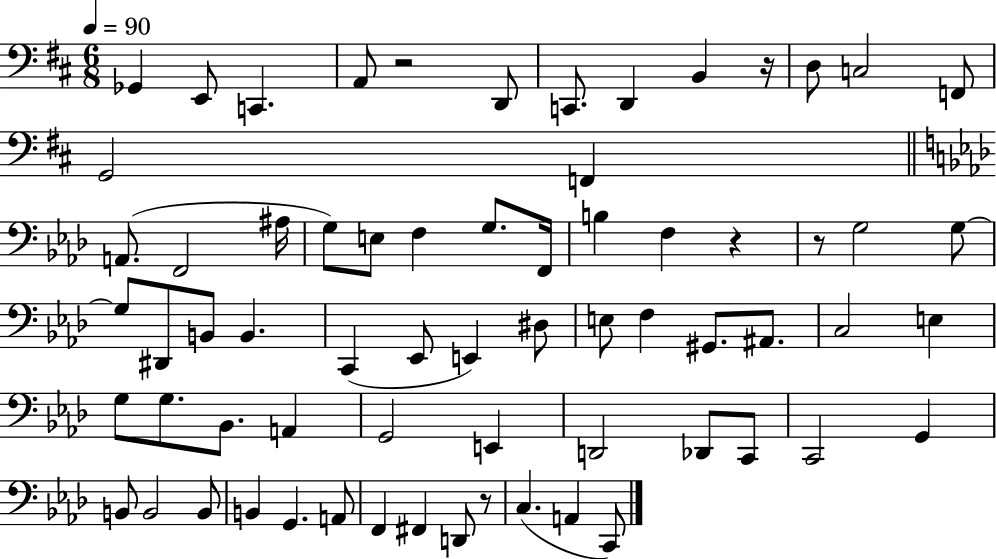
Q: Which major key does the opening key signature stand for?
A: D major